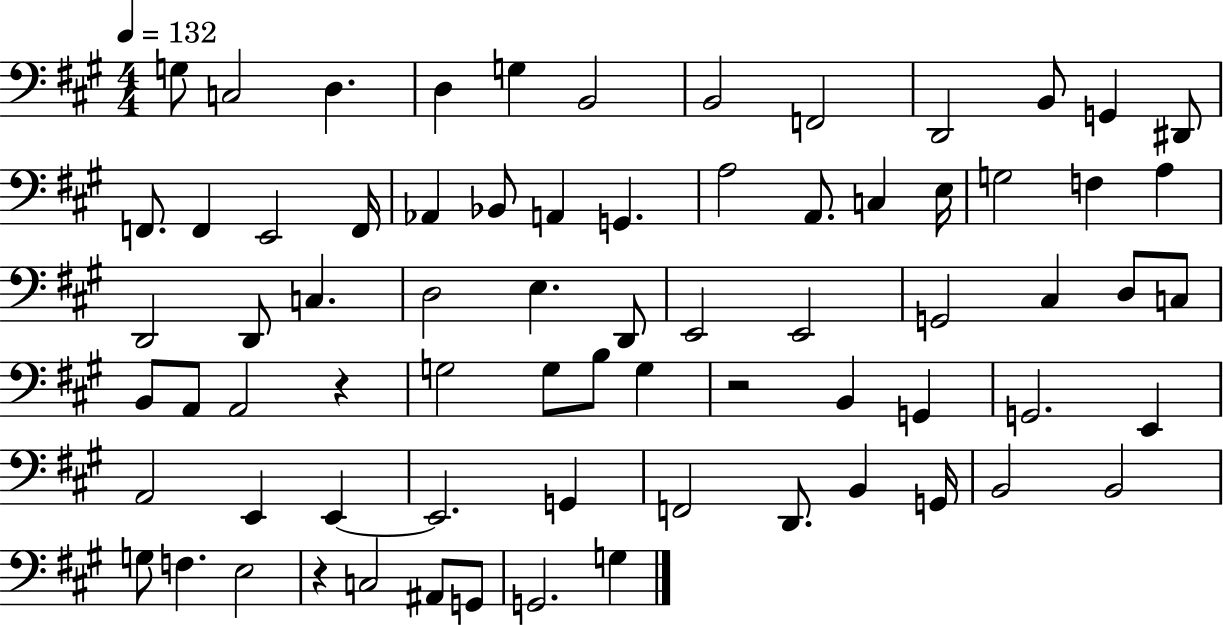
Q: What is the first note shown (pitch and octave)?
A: G3